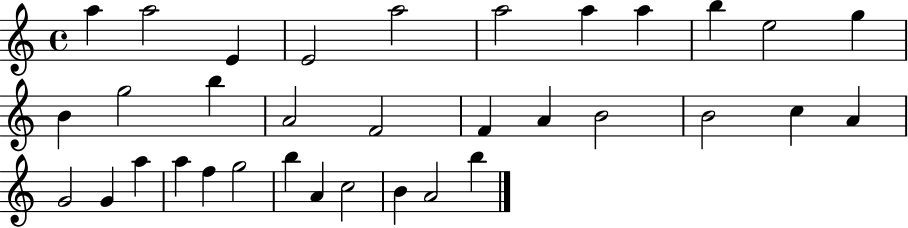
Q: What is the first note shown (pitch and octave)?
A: A5